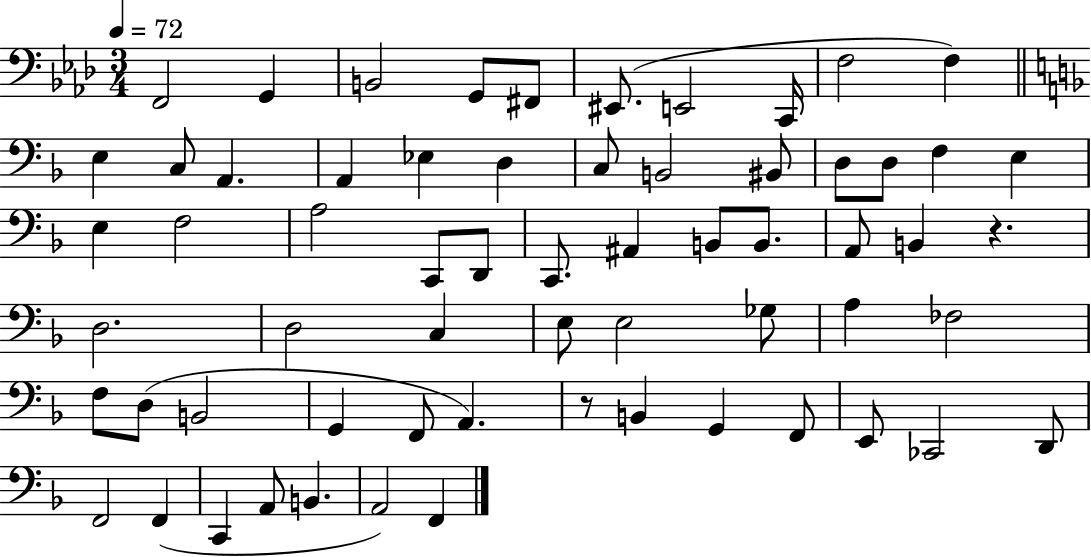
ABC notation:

X:1
T:
M:3/4
L:1/8
Q:1/4=72
K:Ab clef=bass
F,,4 G,,2 | =B,,4 G,, ^F,, | (^E,,3/2 =E,,4 C,,/2 | F,4 F,2) ||
K:F clef=bass
E,2 C, A,,3 | A,,2 _E,2 D,2 | C, =B,,4 ^B,, | D, D, F,2 E,2 |
E,2 F,4 | A,4 C,, D,, | C,,3/2 ^A,,2 =B,, =B,,3/2 | A,, =B,,2 z3 |
D,6 | D,4 C,2 | E, E,4 _G, | A,2 _F,4 |
F, (D, =B,,4 | G,,2 F,, A,,3) | z =B,,2 G,,2 F,, | E,, _C,,4 D,, |
F,,4 (F,,2 | C,,2 A,, =B,,3 | A,,4) F,,2 |]